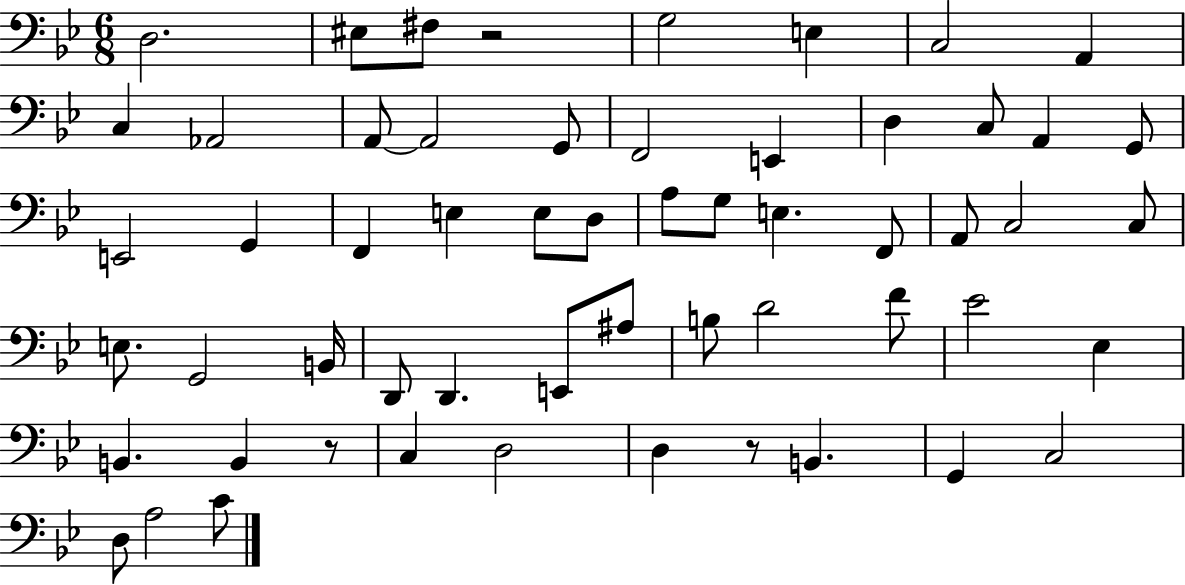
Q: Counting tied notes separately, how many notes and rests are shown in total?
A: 57